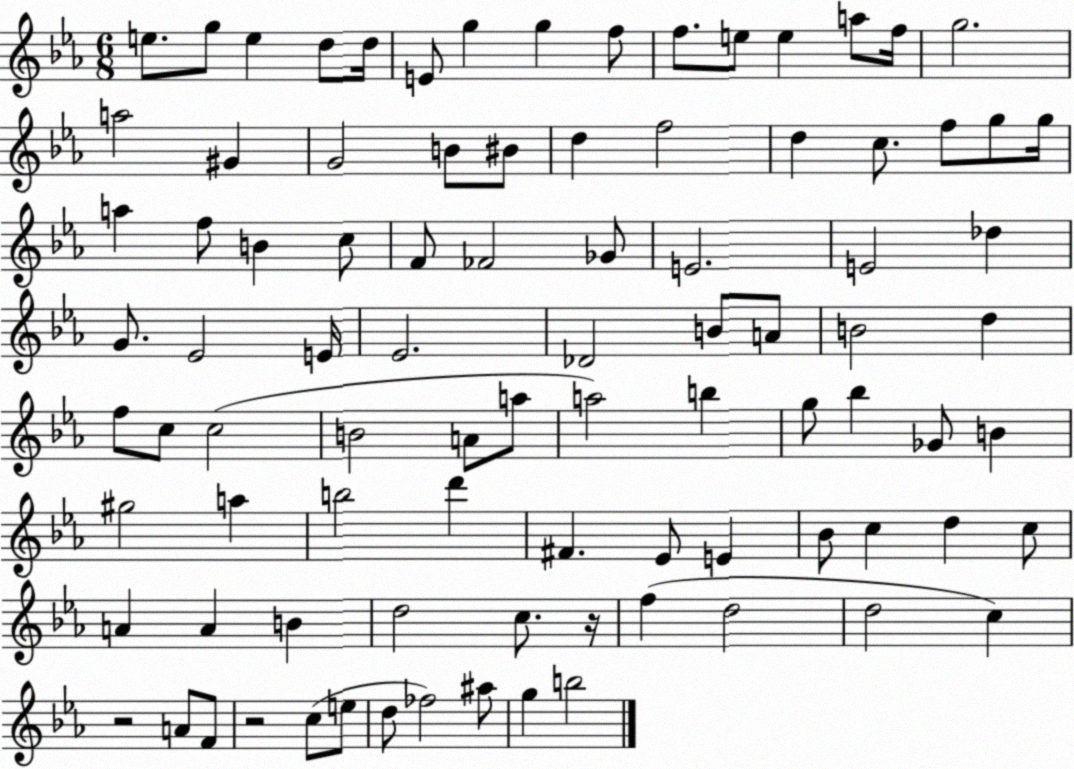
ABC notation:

X:1
T:
M:6/8
L:1/8
K:Eb
=e3/2 g =e2 d d/2 | =E g2 g2 f | f3/2 =e =e2 =a f/2 | g6 |
=a4 ^G2 | G4 =B ^B | d2 f4 | d2 c3/2 f g g/2 |
=a2 f =B2 c | F _F4 _G | =E6 | =E4 _d2 |
G3/2 E4 =E/2 | E6 | _D4 =B =A | =B4 d2 |
f c (c4 | =B4 =A =a | =a4) =b2 | g b2 _G =B2 |
^g4 =a2 | =b4 d'2 | ^F3 E =E2 | B c2 d2 c |
=A2 =A2 =B2 | d4 c3/2 z/2 | (f2 d4 | d4 c2) |
z4 =A F | z4 (c =e | d _f4) ^a | g2 =b4 |]